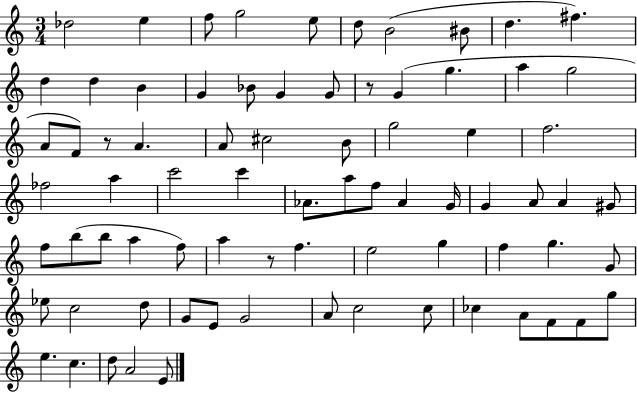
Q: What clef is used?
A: treble